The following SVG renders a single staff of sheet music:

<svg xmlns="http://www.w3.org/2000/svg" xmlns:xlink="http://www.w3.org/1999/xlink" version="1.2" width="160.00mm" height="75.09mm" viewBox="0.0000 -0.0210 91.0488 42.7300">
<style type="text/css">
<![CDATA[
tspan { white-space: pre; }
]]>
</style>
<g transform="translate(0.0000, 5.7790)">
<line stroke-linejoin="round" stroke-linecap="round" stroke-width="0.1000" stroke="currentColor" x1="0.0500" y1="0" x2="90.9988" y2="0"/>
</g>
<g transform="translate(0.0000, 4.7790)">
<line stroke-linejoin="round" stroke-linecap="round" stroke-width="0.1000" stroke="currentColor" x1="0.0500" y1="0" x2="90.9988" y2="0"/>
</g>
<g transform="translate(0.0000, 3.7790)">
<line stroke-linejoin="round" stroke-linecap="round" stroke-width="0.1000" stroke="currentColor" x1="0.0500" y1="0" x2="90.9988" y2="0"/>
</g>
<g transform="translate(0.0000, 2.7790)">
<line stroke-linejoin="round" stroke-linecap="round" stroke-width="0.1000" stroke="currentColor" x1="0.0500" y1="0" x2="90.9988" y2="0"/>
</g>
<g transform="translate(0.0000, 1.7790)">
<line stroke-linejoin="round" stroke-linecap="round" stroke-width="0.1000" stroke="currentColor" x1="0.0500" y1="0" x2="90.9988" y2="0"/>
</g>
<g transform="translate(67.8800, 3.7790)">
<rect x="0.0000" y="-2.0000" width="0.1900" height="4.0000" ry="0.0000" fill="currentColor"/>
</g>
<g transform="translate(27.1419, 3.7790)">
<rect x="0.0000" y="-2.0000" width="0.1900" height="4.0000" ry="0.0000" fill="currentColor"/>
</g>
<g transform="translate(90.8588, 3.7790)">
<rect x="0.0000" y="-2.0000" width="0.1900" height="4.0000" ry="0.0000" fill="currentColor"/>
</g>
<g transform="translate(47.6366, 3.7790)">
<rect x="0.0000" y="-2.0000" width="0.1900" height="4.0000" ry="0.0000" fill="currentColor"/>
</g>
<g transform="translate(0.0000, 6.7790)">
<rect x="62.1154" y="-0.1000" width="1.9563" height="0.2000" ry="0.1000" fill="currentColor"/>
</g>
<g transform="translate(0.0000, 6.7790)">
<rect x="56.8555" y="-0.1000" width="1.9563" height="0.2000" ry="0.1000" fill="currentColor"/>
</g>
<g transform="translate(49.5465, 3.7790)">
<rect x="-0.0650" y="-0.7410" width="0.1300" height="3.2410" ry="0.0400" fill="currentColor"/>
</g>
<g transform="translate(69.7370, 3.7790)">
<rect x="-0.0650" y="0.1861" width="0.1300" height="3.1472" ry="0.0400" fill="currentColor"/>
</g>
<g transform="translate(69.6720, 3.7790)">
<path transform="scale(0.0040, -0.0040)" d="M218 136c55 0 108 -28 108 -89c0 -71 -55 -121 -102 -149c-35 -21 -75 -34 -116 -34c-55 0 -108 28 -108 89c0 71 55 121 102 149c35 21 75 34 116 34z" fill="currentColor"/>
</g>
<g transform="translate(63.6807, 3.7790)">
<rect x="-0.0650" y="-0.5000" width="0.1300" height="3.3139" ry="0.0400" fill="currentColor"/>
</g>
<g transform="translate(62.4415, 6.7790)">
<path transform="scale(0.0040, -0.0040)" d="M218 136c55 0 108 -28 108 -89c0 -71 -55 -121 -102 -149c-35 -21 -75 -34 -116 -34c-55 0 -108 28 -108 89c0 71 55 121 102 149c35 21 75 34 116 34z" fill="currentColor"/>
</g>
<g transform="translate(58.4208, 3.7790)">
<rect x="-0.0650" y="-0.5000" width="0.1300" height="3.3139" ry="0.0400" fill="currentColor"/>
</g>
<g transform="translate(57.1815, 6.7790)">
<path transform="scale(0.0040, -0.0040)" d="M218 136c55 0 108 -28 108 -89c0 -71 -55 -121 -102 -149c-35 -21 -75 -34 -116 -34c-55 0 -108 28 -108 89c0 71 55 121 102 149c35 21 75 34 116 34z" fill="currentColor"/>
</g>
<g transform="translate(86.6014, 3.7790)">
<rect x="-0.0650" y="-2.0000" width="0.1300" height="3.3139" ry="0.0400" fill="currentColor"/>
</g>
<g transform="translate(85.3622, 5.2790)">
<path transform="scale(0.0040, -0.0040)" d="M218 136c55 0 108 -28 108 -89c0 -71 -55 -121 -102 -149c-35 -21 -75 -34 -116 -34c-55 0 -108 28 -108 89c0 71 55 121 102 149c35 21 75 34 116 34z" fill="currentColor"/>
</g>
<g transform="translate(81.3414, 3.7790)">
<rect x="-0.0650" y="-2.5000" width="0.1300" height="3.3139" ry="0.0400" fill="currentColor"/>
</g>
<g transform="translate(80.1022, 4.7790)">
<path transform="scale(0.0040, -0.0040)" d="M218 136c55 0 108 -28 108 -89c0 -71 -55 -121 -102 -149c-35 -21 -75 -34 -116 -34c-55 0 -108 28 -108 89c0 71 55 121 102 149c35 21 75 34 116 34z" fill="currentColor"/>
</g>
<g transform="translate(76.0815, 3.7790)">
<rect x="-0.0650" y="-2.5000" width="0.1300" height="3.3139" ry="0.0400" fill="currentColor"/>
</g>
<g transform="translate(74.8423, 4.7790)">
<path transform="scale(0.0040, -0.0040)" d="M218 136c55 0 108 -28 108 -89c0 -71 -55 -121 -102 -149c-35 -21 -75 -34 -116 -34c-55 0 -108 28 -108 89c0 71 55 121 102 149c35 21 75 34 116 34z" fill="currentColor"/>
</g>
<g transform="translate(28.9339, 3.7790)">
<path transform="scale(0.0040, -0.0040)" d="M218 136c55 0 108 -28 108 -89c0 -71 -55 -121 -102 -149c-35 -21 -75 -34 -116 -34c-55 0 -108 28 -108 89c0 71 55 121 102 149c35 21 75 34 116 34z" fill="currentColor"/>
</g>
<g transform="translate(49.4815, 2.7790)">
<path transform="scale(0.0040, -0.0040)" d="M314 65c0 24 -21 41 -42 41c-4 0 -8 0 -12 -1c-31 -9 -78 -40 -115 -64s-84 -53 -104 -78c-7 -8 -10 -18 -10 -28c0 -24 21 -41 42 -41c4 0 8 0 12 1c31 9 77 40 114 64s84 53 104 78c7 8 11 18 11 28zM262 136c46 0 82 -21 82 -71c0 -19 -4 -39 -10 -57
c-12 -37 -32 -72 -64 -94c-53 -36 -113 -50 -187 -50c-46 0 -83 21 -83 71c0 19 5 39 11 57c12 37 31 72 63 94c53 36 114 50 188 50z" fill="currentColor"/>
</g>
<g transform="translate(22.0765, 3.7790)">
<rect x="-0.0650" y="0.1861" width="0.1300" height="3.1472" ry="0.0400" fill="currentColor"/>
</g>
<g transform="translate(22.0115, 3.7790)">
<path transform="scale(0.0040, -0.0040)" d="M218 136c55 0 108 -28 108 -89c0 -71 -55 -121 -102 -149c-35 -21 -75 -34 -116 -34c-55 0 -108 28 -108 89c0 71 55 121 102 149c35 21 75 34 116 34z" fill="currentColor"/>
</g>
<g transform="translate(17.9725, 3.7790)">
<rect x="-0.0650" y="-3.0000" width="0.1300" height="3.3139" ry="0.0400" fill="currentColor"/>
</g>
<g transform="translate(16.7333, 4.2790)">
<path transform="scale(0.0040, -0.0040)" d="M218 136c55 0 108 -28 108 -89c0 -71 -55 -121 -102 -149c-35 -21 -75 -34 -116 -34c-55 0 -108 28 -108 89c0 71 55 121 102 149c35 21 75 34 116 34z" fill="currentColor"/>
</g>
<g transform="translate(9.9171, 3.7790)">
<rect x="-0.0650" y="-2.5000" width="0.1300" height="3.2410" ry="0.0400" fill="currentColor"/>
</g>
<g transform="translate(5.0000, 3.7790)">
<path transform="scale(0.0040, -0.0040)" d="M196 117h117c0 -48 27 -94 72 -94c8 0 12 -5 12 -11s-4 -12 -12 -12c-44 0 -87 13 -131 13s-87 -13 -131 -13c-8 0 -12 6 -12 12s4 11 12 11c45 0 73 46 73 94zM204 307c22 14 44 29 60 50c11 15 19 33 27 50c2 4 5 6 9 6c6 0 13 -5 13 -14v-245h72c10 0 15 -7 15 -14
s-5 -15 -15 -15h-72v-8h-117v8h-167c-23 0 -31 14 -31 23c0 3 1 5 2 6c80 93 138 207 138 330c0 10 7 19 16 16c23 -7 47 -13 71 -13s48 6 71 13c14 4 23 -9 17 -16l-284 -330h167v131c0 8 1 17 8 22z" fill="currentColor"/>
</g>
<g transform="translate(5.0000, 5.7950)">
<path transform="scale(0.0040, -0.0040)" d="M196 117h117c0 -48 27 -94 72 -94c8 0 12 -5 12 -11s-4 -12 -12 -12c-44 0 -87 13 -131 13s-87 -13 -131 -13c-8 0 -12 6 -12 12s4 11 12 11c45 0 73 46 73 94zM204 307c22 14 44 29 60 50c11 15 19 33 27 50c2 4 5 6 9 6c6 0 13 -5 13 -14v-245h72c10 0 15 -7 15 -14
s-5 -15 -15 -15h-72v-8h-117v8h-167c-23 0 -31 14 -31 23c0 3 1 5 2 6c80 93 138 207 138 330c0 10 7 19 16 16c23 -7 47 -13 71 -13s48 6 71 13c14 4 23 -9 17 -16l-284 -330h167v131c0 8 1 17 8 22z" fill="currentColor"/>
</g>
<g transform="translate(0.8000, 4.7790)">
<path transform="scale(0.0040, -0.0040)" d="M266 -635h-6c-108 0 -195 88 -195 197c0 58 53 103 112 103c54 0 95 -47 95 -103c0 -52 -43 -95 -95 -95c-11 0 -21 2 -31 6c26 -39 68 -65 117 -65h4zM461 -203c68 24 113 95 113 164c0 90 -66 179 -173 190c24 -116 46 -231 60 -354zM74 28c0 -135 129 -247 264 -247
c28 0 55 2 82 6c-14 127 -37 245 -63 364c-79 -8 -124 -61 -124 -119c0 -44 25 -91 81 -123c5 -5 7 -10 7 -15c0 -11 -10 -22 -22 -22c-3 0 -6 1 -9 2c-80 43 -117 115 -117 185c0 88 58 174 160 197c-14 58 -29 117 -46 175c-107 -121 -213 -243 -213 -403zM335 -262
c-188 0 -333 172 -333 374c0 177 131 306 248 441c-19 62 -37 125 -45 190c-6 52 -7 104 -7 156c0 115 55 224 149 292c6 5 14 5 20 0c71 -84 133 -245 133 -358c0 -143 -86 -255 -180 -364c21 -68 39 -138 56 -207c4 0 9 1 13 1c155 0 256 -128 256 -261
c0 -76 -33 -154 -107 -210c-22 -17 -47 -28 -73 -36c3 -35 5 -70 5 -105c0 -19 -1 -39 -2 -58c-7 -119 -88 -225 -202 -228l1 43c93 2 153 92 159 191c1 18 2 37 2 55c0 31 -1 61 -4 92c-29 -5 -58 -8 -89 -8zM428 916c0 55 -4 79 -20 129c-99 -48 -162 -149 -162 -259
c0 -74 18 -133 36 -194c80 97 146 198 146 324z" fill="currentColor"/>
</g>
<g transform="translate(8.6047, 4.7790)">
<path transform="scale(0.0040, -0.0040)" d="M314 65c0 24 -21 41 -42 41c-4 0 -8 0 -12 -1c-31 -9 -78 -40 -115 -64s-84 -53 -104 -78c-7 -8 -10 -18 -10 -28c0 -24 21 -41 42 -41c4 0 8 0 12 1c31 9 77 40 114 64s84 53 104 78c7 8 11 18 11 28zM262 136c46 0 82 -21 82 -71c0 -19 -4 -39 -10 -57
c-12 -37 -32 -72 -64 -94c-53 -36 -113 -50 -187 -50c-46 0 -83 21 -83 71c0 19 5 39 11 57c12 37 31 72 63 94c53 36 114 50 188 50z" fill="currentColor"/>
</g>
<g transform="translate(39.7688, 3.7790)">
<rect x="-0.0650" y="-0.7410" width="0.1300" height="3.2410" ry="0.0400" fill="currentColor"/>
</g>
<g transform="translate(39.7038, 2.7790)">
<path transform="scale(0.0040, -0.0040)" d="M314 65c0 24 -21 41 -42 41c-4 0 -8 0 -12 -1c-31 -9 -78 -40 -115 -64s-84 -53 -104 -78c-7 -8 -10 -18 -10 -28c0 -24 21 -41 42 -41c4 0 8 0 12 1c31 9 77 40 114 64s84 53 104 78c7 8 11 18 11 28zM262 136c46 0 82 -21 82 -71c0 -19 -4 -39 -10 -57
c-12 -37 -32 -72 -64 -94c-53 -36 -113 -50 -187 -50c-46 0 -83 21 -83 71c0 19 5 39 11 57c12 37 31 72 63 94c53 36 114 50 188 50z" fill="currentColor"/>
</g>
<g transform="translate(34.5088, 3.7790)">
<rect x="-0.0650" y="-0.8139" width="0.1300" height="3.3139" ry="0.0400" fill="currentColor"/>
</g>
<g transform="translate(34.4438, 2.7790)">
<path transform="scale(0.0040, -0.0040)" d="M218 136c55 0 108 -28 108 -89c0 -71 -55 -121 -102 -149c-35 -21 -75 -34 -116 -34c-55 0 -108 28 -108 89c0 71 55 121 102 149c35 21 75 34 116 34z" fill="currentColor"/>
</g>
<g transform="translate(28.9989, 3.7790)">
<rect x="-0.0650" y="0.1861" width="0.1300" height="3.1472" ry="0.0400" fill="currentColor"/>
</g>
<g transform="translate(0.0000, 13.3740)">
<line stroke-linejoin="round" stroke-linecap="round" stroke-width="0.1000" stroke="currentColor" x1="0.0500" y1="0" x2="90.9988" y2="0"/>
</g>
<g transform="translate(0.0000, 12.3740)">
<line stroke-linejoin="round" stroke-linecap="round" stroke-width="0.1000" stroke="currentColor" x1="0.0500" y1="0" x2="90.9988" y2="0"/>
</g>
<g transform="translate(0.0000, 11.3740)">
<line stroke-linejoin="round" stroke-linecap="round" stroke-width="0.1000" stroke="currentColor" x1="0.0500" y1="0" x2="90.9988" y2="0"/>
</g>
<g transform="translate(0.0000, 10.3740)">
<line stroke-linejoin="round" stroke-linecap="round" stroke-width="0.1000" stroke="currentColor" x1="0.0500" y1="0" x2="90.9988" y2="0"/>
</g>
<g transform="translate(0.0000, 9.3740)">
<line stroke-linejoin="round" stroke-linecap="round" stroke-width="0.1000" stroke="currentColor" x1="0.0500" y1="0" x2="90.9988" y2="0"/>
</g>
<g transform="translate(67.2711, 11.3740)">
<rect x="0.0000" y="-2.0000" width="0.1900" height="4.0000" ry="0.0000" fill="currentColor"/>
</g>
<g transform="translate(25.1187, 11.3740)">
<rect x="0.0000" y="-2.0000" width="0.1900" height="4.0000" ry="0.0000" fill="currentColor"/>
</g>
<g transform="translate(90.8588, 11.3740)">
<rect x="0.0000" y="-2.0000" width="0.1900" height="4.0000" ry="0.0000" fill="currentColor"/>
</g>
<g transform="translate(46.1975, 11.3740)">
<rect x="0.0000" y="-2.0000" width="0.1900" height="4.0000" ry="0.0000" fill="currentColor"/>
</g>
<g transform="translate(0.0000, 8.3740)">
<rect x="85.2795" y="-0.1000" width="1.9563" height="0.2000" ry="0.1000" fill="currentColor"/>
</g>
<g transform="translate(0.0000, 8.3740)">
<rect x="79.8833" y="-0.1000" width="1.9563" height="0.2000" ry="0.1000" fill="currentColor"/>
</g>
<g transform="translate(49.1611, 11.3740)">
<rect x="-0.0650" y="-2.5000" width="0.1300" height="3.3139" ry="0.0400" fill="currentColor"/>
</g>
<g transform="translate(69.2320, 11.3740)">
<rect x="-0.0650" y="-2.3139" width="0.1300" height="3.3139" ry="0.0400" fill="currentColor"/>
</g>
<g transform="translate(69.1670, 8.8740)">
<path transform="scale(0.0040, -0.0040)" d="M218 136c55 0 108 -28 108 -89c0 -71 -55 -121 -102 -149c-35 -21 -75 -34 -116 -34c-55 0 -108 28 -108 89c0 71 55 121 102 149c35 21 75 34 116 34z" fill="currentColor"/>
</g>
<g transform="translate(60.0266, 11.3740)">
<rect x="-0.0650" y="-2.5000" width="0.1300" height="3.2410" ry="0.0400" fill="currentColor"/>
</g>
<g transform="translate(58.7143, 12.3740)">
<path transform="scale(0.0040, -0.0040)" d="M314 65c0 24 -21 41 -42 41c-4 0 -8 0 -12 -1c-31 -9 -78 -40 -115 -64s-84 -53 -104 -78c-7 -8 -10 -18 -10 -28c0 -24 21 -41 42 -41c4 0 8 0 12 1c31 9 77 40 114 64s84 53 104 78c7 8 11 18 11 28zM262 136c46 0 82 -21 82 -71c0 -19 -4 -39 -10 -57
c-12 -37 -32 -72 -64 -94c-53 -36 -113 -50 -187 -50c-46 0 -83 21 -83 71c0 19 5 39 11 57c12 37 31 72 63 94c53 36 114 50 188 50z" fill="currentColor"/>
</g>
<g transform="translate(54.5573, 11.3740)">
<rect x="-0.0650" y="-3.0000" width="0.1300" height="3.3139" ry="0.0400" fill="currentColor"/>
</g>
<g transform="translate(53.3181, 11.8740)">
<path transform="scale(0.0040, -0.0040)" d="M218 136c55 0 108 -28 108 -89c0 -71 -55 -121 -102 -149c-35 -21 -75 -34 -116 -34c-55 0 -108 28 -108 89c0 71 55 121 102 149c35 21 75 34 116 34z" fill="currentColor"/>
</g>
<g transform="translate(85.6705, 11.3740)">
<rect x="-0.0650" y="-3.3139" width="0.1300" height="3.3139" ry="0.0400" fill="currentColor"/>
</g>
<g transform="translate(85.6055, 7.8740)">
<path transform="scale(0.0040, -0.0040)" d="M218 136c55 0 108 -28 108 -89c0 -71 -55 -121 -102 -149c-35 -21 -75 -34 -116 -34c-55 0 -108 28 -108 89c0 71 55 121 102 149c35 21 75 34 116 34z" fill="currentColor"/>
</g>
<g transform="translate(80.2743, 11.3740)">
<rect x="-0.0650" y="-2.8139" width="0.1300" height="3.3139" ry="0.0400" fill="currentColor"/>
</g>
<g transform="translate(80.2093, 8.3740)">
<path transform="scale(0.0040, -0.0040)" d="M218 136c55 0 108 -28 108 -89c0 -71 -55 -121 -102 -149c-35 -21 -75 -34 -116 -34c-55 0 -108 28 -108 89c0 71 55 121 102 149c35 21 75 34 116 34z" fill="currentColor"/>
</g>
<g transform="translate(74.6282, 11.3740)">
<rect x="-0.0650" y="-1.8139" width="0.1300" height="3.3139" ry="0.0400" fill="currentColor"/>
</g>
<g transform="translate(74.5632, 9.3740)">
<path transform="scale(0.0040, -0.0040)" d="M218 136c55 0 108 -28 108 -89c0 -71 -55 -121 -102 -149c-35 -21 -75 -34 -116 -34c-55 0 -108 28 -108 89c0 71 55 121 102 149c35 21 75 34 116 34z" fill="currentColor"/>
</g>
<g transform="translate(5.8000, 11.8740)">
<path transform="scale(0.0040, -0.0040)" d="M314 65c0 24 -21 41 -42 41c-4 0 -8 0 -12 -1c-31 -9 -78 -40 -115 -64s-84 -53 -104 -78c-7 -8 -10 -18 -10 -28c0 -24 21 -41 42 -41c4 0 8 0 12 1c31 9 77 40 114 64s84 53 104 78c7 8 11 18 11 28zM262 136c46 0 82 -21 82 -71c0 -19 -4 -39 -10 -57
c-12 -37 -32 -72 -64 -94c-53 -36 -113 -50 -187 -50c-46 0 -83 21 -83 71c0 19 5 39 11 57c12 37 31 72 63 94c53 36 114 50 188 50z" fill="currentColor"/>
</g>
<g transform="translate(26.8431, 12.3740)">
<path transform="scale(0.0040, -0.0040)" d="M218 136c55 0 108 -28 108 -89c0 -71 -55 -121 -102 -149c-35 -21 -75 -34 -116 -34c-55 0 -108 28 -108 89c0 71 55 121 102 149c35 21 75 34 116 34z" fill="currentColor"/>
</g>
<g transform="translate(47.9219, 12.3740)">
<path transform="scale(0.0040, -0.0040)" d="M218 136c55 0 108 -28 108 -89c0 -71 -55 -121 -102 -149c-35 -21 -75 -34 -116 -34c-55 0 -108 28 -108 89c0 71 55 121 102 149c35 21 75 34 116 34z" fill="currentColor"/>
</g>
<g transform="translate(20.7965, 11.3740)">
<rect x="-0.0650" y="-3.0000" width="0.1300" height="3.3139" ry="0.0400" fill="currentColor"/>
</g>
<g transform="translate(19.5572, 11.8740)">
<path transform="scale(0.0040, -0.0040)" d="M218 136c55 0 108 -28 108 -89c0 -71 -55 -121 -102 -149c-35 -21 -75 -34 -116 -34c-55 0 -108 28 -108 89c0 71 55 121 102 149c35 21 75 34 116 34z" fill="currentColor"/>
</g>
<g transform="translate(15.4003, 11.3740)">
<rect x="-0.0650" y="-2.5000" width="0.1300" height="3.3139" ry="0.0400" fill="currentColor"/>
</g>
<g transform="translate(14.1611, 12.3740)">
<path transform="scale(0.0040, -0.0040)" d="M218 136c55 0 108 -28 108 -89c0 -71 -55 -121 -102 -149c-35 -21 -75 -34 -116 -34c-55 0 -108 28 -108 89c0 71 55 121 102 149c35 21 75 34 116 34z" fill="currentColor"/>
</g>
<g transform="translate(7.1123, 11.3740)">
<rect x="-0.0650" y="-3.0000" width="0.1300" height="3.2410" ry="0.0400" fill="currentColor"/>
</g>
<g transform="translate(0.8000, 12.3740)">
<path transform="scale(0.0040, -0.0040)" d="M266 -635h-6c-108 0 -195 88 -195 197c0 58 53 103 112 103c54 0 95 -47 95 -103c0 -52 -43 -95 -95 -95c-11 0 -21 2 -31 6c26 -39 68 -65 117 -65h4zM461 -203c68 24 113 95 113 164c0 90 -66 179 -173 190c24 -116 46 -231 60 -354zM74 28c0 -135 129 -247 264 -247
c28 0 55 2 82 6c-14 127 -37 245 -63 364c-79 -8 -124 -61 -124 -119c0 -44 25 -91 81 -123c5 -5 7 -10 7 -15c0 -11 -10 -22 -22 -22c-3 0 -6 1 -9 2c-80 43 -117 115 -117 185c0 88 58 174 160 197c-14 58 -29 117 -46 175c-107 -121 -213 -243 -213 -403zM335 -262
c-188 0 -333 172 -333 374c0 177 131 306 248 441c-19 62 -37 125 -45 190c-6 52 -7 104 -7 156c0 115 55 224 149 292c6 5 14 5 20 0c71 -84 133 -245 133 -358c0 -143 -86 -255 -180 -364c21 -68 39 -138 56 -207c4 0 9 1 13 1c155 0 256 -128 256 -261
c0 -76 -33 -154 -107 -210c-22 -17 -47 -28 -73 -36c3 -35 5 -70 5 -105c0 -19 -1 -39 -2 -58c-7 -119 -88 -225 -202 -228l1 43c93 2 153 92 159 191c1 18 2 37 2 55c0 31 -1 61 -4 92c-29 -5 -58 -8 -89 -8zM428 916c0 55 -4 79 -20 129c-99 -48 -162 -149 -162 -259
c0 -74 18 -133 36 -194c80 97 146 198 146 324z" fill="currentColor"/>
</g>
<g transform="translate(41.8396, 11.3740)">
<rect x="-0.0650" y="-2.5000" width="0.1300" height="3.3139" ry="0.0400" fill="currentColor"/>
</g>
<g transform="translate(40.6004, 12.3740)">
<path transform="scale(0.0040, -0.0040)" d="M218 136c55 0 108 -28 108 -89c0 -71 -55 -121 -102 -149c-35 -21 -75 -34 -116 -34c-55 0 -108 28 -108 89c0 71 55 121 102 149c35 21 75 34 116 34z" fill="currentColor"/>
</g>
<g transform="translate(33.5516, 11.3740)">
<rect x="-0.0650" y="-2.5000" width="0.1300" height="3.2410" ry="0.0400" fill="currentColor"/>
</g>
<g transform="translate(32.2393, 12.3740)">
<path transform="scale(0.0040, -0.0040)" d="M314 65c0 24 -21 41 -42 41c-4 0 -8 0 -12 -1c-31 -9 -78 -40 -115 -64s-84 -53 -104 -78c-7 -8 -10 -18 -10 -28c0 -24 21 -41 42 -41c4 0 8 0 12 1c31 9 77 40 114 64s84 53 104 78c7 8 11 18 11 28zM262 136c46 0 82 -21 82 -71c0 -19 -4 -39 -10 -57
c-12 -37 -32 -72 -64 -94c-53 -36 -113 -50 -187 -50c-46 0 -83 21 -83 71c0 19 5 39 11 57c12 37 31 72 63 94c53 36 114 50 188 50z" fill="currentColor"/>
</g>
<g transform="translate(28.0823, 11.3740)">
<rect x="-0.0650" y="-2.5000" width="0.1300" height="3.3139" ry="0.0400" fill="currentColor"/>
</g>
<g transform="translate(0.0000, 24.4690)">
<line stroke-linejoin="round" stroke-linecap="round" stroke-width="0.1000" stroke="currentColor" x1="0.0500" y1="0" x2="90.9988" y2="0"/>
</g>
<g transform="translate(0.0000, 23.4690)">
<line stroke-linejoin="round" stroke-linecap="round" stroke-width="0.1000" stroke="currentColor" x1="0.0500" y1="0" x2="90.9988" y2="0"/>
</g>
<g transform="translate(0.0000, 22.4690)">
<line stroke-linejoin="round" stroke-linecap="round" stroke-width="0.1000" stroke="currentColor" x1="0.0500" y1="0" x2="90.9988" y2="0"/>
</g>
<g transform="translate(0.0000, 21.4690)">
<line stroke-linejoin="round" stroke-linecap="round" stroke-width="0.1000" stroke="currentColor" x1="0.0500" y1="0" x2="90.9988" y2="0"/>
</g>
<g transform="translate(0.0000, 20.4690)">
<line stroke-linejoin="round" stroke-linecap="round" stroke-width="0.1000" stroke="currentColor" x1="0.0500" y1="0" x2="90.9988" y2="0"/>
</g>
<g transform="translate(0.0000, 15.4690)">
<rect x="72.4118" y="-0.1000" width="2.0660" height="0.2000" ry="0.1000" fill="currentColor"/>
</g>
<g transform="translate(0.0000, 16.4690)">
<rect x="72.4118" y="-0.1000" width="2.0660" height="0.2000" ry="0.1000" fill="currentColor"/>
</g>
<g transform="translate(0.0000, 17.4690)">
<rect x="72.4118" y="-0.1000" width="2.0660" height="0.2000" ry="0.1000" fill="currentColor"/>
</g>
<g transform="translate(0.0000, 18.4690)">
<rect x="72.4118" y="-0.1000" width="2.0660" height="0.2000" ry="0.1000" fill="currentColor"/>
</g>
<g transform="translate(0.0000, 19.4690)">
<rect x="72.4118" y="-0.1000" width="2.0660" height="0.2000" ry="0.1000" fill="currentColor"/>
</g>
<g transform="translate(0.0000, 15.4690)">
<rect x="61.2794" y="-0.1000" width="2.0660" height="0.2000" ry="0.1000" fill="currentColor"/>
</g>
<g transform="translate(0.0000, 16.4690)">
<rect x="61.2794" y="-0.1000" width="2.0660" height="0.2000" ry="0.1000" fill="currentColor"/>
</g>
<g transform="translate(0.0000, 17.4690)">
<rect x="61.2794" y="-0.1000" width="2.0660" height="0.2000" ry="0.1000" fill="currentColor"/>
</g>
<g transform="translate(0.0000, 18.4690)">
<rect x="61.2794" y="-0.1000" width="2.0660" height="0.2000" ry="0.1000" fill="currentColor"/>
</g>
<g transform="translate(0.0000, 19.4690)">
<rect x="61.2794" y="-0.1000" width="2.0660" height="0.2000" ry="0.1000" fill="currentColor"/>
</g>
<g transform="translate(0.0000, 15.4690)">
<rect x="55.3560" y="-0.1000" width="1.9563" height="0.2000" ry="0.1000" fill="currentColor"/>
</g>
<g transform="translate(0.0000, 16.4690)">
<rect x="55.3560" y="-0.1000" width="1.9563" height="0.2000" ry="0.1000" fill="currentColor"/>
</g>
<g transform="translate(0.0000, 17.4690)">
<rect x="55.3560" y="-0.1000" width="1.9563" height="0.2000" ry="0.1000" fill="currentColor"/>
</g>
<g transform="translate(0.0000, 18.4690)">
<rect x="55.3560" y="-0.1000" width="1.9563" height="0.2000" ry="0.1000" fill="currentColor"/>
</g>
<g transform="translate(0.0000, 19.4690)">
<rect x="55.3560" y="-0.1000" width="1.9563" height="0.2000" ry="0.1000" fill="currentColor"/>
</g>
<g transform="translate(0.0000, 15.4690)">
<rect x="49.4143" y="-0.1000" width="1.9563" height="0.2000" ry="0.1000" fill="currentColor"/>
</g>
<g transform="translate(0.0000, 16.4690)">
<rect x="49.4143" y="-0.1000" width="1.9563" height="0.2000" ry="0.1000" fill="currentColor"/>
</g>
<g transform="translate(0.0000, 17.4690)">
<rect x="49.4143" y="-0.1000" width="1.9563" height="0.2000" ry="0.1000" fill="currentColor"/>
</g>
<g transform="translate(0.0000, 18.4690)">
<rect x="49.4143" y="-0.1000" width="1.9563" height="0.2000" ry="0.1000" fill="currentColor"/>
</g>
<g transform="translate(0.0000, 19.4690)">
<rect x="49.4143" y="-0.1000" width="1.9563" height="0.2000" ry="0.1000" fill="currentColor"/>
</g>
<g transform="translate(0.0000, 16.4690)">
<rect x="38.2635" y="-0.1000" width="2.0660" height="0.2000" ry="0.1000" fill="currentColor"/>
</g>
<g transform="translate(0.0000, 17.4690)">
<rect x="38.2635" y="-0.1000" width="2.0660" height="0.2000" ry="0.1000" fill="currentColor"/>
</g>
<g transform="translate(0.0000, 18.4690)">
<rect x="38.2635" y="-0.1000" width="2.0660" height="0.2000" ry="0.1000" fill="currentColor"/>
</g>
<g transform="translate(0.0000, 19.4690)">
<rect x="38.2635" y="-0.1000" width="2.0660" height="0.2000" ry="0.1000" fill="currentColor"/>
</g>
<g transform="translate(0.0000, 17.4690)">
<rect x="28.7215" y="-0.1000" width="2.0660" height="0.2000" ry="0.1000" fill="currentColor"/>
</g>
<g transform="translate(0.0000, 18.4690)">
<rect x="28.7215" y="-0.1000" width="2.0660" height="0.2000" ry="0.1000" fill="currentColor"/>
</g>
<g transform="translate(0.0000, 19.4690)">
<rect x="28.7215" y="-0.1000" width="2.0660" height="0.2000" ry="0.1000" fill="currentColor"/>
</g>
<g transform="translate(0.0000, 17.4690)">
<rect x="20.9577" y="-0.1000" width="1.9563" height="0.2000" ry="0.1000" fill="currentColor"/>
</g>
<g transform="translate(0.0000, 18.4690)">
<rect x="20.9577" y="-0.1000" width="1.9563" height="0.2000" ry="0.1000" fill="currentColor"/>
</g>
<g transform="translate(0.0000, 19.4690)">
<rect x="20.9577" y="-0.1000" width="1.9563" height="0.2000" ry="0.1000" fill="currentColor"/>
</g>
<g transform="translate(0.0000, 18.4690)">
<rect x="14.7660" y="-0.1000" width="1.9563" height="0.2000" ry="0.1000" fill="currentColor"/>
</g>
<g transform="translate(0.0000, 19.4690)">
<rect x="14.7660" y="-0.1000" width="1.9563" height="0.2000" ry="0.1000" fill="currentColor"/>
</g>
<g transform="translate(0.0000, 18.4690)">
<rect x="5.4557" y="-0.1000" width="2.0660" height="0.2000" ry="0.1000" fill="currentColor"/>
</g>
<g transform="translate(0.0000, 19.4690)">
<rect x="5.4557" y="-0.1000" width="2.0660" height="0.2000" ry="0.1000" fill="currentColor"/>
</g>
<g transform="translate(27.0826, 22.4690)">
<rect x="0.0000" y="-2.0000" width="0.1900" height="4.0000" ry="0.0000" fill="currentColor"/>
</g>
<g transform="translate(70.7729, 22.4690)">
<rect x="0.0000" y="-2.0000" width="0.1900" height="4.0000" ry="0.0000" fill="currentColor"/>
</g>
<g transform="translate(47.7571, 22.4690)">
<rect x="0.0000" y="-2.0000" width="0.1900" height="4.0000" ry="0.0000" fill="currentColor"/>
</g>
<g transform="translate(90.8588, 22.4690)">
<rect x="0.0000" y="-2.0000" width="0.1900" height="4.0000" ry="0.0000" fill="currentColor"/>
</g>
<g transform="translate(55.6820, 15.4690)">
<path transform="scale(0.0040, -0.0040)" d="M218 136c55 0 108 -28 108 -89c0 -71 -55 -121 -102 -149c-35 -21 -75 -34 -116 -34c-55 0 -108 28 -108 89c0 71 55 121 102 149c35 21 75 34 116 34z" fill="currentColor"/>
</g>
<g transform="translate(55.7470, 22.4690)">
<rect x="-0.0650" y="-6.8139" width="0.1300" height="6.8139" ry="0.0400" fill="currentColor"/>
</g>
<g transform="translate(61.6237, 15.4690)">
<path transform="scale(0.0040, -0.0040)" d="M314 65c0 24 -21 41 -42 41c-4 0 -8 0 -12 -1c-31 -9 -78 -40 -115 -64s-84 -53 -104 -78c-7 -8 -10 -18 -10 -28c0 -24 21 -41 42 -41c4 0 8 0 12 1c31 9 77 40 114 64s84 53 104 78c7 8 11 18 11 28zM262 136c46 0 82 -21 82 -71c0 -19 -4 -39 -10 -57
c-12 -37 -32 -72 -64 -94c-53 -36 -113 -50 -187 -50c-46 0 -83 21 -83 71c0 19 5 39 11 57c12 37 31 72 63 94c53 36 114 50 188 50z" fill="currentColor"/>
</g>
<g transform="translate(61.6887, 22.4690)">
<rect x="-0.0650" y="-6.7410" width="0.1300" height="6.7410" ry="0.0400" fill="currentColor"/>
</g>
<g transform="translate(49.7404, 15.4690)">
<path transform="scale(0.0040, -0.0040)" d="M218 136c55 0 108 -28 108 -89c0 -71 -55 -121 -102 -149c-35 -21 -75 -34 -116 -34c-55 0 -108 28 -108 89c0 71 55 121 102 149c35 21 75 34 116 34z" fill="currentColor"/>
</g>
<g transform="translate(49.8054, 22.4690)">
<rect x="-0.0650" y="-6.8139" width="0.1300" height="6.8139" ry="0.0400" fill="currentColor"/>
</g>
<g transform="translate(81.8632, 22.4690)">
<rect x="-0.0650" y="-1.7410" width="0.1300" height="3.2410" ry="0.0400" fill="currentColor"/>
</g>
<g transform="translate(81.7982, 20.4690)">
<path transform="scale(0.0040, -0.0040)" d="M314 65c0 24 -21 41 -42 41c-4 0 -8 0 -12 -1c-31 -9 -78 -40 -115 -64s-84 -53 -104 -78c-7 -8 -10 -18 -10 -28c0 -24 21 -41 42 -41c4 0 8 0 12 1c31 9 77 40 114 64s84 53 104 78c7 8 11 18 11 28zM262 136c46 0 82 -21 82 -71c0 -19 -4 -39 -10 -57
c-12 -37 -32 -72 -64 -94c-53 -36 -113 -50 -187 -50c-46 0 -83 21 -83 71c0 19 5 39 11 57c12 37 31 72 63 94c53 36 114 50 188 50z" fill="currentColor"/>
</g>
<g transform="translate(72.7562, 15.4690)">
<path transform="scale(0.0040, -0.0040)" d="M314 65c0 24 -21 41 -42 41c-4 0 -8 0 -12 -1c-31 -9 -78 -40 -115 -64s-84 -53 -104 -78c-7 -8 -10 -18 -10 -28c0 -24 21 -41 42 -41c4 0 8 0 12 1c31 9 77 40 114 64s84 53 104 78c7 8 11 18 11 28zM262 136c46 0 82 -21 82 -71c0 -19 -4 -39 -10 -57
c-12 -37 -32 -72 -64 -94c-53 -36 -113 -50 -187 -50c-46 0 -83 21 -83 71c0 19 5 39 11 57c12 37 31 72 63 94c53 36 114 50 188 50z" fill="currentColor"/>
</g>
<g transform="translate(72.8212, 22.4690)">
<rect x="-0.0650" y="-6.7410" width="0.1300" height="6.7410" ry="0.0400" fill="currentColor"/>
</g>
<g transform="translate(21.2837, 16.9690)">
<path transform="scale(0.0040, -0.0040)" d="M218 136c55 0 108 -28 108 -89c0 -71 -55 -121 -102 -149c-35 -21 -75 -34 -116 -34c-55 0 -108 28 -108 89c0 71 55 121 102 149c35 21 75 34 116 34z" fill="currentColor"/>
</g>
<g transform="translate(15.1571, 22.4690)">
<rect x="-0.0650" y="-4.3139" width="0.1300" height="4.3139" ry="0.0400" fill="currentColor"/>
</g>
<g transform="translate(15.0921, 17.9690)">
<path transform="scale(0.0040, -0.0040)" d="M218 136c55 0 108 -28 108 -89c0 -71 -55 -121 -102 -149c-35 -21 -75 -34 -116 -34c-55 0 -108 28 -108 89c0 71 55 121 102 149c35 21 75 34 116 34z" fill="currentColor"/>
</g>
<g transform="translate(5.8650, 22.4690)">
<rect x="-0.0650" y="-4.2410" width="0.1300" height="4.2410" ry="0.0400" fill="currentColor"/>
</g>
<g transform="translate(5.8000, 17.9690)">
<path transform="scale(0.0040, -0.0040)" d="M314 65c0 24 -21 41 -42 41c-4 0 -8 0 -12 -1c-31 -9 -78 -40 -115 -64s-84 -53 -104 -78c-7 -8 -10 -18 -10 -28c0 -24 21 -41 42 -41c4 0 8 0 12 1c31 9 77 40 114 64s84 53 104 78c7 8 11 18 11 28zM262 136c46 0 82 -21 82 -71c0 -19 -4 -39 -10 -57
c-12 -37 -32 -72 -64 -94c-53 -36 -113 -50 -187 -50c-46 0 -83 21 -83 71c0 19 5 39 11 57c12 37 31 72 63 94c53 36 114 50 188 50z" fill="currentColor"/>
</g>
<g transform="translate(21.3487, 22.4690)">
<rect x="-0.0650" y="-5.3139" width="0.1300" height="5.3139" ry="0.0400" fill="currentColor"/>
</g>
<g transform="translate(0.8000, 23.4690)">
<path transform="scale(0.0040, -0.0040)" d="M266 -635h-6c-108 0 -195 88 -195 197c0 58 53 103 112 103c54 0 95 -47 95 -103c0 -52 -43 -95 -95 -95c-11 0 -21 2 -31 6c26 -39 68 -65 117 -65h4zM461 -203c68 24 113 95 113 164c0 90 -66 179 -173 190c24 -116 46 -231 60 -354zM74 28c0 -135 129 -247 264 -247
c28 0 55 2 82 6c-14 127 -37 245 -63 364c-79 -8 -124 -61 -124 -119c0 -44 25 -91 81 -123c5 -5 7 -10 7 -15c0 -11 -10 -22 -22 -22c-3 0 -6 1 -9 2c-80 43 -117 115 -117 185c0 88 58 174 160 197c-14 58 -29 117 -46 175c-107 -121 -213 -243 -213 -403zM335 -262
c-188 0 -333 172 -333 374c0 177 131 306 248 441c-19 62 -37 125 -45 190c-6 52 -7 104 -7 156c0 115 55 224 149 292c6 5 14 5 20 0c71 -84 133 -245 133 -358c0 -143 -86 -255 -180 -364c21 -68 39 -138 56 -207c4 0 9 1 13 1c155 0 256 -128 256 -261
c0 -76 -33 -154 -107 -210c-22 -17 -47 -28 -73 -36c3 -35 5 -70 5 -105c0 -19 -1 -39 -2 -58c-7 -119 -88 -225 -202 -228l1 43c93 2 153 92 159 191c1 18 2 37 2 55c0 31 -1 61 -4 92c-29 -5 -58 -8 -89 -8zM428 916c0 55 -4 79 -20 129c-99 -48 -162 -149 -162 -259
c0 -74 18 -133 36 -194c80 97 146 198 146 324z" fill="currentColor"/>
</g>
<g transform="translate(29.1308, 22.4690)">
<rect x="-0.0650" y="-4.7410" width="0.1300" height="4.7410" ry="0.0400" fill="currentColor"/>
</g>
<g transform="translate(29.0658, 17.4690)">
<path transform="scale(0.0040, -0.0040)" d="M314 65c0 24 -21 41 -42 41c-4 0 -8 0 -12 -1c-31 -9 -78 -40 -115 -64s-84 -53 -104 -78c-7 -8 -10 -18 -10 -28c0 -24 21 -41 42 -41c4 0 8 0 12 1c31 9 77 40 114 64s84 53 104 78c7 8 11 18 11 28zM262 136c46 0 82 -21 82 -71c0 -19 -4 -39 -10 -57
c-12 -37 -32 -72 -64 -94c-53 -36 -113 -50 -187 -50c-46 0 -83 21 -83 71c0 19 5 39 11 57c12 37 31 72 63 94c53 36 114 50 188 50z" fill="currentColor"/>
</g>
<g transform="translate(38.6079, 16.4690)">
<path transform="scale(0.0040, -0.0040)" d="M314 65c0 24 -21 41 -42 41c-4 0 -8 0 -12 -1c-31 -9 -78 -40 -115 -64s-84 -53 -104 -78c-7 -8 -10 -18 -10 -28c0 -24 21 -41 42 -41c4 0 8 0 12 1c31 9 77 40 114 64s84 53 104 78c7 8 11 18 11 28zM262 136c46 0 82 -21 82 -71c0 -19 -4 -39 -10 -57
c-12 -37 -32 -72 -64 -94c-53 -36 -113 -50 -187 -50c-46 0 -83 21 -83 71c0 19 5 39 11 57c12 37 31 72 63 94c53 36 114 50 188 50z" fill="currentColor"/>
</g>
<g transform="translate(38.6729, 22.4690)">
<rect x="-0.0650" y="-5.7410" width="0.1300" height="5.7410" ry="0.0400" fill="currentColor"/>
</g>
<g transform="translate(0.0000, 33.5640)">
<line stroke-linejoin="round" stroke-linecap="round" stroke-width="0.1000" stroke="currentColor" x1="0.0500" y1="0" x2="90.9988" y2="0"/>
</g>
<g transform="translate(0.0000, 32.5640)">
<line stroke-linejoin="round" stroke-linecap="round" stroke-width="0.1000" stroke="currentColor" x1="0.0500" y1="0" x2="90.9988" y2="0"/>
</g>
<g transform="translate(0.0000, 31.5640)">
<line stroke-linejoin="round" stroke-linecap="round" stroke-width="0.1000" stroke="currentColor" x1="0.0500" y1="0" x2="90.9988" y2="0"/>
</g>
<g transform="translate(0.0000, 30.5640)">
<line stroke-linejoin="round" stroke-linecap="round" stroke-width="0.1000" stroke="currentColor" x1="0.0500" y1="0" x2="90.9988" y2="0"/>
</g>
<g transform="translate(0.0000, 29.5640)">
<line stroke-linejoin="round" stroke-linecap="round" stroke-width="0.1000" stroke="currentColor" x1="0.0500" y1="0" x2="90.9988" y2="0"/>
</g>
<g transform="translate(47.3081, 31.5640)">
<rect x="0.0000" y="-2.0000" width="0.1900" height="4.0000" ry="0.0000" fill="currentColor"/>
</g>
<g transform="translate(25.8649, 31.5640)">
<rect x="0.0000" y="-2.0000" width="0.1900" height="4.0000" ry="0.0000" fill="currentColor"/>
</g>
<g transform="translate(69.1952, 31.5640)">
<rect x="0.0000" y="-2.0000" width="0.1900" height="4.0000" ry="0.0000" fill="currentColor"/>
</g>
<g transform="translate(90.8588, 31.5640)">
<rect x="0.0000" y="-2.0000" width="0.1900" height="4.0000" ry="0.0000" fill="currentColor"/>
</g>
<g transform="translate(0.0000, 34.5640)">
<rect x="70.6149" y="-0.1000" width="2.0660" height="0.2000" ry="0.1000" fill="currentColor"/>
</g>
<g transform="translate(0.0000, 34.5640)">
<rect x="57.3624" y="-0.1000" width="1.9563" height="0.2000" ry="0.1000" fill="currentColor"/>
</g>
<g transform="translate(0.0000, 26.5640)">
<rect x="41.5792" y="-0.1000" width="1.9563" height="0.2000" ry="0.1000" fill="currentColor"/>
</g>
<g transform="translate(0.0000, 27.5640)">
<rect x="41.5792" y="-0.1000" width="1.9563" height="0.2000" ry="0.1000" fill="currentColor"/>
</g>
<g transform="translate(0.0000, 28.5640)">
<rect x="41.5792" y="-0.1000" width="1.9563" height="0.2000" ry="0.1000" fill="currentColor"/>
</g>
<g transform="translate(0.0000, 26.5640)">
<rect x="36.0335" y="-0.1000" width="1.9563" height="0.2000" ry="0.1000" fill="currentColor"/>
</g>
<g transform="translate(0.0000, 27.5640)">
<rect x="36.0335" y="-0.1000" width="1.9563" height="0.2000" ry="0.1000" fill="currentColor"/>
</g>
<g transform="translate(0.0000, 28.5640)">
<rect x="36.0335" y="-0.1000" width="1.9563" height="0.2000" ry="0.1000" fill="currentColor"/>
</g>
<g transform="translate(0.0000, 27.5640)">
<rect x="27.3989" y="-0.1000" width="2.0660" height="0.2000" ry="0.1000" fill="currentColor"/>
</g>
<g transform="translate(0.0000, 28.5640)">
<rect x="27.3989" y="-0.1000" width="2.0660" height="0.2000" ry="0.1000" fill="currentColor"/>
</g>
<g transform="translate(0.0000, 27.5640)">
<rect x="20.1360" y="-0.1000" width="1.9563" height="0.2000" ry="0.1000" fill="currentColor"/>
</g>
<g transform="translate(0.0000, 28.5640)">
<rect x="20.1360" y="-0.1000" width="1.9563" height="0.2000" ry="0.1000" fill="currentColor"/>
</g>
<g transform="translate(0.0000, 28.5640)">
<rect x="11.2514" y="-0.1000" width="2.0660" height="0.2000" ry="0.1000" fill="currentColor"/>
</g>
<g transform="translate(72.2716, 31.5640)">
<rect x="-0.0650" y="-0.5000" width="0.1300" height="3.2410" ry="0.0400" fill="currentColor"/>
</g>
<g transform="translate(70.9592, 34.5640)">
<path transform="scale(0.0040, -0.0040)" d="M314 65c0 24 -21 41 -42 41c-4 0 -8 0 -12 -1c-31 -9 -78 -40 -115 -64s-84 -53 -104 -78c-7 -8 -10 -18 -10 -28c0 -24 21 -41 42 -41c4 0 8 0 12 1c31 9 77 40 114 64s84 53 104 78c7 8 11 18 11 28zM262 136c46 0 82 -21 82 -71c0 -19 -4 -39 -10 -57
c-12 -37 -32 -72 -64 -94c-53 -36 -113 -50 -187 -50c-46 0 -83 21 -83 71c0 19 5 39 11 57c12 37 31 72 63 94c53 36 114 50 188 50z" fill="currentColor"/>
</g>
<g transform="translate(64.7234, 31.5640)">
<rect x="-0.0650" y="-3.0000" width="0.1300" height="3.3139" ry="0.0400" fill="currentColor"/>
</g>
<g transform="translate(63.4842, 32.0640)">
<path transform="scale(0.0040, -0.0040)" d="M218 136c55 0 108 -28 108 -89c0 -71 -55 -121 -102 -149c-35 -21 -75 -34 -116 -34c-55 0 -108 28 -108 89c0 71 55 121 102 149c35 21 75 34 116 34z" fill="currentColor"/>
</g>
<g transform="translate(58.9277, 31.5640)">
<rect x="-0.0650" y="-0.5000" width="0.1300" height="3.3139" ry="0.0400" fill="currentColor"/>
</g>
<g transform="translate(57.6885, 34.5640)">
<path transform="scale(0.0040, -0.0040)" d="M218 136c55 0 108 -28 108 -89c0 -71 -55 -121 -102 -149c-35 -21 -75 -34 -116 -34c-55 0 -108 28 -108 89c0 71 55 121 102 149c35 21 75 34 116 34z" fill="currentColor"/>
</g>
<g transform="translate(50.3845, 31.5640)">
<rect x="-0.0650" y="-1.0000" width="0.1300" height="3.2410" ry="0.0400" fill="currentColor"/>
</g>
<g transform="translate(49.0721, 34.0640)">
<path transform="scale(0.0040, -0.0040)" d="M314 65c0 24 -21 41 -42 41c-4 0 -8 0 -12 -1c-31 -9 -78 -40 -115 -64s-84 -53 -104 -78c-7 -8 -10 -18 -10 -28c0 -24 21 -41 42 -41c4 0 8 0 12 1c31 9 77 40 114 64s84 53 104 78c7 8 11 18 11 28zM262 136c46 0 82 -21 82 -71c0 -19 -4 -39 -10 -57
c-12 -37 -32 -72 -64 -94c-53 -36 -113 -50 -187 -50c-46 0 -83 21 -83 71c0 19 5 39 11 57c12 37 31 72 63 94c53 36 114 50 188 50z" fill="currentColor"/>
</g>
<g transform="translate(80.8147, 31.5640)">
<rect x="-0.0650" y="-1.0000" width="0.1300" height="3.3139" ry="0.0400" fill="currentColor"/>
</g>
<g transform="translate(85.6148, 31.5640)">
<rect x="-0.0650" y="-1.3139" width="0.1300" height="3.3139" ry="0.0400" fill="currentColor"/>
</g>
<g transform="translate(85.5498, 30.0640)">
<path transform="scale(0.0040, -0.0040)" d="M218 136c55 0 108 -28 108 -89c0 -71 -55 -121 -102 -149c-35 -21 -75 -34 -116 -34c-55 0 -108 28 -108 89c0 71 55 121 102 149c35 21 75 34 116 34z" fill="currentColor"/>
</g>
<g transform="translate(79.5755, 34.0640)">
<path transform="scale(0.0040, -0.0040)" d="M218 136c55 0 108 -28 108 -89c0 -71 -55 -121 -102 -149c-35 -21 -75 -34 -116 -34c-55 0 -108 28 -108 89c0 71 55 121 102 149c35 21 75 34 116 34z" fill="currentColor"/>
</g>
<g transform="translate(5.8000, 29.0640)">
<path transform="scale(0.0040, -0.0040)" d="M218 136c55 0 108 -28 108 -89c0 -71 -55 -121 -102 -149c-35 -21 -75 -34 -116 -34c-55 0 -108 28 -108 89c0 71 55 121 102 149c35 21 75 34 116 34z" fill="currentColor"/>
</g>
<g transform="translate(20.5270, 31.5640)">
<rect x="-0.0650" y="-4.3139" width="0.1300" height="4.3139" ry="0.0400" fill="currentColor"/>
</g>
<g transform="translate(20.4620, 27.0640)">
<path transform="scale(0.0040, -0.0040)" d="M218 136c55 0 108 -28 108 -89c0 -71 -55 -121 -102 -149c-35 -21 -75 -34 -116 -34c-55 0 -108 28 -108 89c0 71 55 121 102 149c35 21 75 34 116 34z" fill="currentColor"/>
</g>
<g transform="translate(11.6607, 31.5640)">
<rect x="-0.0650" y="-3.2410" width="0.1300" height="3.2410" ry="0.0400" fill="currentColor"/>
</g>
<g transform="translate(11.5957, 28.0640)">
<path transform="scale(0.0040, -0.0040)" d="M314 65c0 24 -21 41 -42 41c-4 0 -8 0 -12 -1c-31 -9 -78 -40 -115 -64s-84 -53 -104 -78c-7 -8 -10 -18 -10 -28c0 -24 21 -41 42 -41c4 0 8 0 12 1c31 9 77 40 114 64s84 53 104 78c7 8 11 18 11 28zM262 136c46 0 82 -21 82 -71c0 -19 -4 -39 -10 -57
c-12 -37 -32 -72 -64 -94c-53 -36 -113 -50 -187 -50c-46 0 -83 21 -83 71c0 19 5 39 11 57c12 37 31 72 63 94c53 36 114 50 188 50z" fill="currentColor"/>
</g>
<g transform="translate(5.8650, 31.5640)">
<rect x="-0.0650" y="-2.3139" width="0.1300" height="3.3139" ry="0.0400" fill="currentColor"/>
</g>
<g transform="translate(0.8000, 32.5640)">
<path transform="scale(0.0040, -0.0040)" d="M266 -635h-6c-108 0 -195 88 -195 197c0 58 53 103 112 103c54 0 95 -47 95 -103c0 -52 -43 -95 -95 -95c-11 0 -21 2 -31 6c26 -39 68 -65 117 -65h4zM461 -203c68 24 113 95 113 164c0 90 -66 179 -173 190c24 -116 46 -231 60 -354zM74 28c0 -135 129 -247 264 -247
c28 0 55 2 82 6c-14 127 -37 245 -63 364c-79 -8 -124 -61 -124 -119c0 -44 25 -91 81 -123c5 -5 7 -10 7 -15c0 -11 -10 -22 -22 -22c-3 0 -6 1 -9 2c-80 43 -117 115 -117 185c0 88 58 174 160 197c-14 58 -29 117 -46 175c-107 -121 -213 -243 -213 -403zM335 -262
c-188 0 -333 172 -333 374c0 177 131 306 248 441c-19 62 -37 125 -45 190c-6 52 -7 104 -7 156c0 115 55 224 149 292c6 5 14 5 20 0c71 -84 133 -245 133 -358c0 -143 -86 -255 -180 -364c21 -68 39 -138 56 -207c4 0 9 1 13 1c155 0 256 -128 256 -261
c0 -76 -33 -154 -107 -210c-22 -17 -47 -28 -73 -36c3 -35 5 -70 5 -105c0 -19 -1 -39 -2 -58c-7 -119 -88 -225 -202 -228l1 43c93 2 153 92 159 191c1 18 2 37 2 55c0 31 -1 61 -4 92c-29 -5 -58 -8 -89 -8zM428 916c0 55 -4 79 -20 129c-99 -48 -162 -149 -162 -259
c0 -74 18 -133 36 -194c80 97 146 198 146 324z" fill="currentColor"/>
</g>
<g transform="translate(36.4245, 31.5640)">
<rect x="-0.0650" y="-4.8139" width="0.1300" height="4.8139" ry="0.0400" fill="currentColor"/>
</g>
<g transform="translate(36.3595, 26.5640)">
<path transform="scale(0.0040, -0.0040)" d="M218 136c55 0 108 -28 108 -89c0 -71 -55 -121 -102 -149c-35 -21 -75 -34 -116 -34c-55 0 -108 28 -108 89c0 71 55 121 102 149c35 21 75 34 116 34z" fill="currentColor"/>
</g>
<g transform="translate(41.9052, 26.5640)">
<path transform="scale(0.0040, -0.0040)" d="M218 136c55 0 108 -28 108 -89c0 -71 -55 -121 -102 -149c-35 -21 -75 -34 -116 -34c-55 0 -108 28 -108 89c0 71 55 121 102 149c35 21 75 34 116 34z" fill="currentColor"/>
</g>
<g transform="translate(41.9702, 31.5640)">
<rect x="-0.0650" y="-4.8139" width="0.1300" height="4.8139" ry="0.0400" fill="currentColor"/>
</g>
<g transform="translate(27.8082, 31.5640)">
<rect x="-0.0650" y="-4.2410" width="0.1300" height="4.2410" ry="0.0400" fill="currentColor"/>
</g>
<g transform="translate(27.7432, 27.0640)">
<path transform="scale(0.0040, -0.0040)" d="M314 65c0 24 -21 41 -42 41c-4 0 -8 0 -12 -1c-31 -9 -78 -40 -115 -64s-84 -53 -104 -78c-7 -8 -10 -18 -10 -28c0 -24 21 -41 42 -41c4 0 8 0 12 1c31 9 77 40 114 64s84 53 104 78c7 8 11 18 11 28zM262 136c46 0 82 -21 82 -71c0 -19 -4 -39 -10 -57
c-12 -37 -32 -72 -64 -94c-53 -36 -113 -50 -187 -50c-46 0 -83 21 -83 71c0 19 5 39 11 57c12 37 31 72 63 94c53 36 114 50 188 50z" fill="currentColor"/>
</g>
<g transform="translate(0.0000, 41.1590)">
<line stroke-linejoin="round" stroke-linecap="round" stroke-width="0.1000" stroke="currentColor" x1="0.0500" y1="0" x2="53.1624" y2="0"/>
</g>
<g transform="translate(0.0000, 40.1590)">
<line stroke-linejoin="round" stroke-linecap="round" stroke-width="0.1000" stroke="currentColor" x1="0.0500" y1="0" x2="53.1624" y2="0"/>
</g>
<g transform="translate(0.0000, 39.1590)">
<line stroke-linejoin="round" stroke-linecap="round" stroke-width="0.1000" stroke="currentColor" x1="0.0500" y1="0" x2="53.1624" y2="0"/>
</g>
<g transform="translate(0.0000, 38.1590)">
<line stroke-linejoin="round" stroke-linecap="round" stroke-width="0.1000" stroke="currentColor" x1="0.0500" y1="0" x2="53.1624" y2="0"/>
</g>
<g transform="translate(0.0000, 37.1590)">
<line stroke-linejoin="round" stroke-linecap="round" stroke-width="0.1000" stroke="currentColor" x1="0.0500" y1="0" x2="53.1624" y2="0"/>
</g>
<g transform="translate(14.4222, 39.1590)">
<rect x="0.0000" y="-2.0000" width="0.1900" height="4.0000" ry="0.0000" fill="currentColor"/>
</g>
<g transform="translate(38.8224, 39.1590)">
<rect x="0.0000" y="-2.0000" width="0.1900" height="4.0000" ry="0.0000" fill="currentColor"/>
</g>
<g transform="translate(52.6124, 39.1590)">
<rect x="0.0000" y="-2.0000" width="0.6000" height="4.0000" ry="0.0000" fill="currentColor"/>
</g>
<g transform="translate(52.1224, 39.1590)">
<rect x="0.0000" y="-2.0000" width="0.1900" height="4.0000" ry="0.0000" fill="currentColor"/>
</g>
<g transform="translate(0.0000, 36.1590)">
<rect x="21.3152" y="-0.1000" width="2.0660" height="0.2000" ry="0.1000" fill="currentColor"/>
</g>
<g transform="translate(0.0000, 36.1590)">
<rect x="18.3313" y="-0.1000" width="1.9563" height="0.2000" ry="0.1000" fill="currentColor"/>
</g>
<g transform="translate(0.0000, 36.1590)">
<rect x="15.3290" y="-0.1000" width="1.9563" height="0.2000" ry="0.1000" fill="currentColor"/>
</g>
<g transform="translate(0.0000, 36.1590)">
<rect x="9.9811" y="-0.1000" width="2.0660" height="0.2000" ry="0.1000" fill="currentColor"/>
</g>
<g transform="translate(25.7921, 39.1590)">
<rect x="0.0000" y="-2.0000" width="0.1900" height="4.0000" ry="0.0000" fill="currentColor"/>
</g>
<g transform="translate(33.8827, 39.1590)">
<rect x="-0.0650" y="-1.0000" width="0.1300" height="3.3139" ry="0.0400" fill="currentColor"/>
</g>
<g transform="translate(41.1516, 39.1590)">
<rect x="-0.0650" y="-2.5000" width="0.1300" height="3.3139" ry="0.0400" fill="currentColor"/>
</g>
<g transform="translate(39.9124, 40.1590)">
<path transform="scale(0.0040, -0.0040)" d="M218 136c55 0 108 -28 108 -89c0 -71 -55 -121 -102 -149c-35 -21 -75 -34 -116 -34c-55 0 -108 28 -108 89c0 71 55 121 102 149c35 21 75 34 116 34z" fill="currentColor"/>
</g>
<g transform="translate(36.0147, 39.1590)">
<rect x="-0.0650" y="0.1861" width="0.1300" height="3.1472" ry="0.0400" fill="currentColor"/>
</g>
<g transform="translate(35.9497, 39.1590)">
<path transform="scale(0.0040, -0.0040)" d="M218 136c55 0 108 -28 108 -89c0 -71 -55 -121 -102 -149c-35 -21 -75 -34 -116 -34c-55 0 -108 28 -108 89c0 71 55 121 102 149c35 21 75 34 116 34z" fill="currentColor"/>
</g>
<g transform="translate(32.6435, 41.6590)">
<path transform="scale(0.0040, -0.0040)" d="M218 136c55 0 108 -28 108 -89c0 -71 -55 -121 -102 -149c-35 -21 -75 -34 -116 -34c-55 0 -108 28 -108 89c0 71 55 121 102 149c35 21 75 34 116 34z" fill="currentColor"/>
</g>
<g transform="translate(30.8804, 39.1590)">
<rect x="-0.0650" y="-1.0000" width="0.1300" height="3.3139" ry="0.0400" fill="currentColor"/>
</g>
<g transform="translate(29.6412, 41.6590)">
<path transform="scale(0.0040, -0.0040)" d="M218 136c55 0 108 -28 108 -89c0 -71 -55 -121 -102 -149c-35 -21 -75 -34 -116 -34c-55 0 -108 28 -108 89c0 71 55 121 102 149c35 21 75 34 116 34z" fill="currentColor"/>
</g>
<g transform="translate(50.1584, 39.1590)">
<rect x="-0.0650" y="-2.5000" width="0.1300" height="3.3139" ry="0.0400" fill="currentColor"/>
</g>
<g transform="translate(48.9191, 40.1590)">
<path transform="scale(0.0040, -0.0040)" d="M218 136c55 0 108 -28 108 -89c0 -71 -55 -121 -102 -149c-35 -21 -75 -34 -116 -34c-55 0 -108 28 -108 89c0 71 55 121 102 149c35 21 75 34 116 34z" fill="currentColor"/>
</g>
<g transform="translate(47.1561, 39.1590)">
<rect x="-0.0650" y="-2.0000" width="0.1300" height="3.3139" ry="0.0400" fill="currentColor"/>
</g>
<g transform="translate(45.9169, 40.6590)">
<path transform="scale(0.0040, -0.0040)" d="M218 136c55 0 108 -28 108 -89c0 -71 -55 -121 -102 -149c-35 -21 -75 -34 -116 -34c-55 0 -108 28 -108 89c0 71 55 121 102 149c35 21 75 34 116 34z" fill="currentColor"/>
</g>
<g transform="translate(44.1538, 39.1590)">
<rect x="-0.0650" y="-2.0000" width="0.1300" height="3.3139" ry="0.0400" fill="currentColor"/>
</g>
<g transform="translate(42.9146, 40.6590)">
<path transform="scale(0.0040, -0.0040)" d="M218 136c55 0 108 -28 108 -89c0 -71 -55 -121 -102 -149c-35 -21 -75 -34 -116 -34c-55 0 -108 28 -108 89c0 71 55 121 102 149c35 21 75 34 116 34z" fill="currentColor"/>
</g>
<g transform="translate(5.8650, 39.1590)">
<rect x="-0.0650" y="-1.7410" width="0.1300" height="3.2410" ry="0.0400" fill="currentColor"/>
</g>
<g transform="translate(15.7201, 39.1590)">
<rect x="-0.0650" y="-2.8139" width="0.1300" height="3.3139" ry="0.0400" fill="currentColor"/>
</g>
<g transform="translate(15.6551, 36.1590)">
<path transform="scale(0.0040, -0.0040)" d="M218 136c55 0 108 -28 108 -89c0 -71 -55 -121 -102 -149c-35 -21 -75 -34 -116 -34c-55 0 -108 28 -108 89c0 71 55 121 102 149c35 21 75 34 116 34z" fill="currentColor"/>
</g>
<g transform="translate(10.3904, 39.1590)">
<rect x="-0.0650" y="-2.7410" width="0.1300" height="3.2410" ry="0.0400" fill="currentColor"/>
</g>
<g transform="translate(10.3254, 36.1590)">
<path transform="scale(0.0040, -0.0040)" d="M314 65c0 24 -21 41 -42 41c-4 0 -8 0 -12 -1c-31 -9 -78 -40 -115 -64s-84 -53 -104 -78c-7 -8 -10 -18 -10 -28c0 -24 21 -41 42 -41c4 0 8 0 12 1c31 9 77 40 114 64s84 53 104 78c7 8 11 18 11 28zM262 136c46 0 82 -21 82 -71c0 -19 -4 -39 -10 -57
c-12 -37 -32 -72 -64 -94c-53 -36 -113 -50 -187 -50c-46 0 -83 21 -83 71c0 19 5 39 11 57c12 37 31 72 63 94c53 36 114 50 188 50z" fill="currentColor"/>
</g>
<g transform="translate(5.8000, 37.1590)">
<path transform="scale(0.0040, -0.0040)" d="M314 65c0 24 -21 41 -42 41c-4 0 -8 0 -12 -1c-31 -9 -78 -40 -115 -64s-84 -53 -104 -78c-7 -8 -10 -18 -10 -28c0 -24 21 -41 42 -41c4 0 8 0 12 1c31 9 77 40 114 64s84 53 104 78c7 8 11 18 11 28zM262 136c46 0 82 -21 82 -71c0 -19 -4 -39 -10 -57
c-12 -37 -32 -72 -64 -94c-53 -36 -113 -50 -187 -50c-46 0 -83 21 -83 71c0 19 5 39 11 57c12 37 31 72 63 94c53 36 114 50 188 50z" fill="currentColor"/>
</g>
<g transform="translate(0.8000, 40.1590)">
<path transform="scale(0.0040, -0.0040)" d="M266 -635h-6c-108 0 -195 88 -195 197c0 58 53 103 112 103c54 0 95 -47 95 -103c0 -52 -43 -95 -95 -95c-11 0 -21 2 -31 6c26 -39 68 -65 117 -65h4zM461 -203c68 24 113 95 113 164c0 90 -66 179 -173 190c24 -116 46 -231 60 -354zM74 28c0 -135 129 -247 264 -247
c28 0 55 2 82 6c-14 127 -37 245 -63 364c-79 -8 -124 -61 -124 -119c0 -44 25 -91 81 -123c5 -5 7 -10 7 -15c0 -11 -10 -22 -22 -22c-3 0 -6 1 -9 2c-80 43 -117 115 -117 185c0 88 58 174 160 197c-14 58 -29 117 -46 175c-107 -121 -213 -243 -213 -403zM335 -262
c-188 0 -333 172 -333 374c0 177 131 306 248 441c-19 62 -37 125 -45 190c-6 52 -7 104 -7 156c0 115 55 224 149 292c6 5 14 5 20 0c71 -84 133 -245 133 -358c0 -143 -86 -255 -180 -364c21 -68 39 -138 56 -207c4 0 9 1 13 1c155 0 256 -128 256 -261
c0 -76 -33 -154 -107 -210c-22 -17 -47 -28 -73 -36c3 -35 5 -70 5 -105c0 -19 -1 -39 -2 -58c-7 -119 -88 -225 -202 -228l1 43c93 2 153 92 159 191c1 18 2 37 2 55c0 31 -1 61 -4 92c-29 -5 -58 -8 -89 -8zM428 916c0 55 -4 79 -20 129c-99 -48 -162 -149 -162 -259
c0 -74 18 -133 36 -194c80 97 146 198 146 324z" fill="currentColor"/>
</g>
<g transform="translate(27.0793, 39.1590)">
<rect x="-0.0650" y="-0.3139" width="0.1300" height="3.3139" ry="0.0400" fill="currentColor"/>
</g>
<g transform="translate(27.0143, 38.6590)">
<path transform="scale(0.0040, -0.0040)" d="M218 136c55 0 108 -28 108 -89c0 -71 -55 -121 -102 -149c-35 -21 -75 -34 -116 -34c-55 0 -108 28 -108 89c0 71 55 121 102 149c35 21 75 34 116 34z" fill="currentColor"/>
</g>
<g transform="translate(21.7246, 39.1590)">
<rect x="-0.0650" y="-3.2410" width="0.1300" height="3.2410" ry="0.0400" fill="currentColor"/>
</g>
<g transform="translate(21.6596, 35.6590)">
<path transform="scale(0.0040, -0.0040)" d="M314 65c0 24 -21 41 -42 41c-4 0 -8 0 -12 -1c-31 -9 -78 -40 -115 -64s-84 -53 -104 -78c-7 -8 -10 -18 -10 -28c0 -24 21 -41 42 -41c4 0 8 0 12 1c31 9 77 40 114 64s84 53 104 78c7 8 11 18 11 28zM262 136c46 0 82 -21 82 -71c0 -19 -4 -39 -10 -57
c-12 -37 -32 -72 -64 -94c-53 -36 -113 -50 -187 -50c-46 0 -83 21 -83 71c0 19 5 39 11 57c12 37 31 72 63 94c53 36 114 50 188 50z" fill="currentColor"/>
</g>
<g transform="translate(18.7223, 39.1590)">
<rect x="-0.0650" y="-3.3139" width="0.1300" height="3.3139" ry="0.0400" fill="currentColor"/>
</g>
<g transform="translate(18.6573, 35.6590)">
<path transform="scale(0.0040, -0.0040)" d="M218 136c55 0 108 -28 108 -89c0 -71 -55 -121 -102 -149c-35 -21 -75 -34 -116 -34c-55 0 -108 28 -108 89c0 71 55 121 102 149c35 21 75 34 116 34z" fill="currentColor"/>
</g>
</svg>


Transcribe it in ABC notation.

X:1
T:
M:4/4
L:1/8
K:C
G4 A2 B2 | B2 d2 d4 | d4 C2 C2 | B2 G2 G2 F2 |
A4 G2 A2 | G2 G4 G2 | G2 A2 G4 | g2 f2 a2 b2 |
d'4 d'2 f'2 | e'4 g'4 | b'2 b'2 b'4 | b'4 f4 |
g2 b4 d'2 | d'4 e'2 e'2 | D4 C2 A2 | C4 D2 e2 |
f4 a4 | a2 b2 b4 | c2 D2 D2 B2 | G2 F2 F2 G2 |]